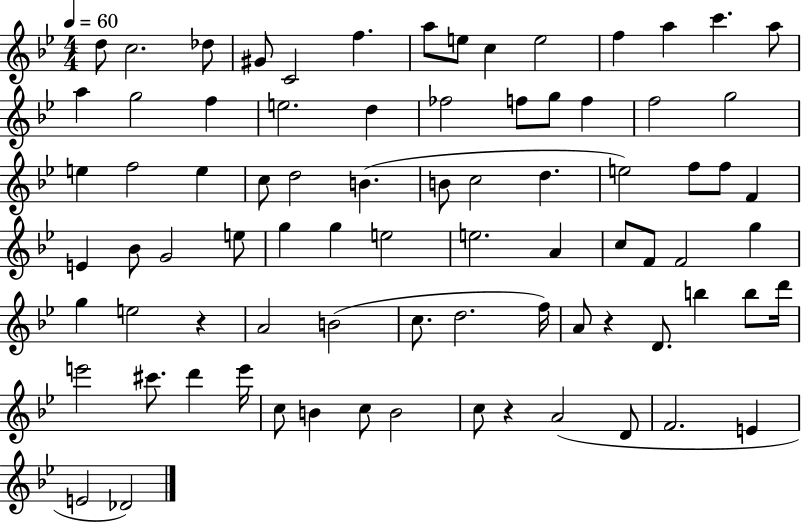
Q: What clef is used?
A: treble